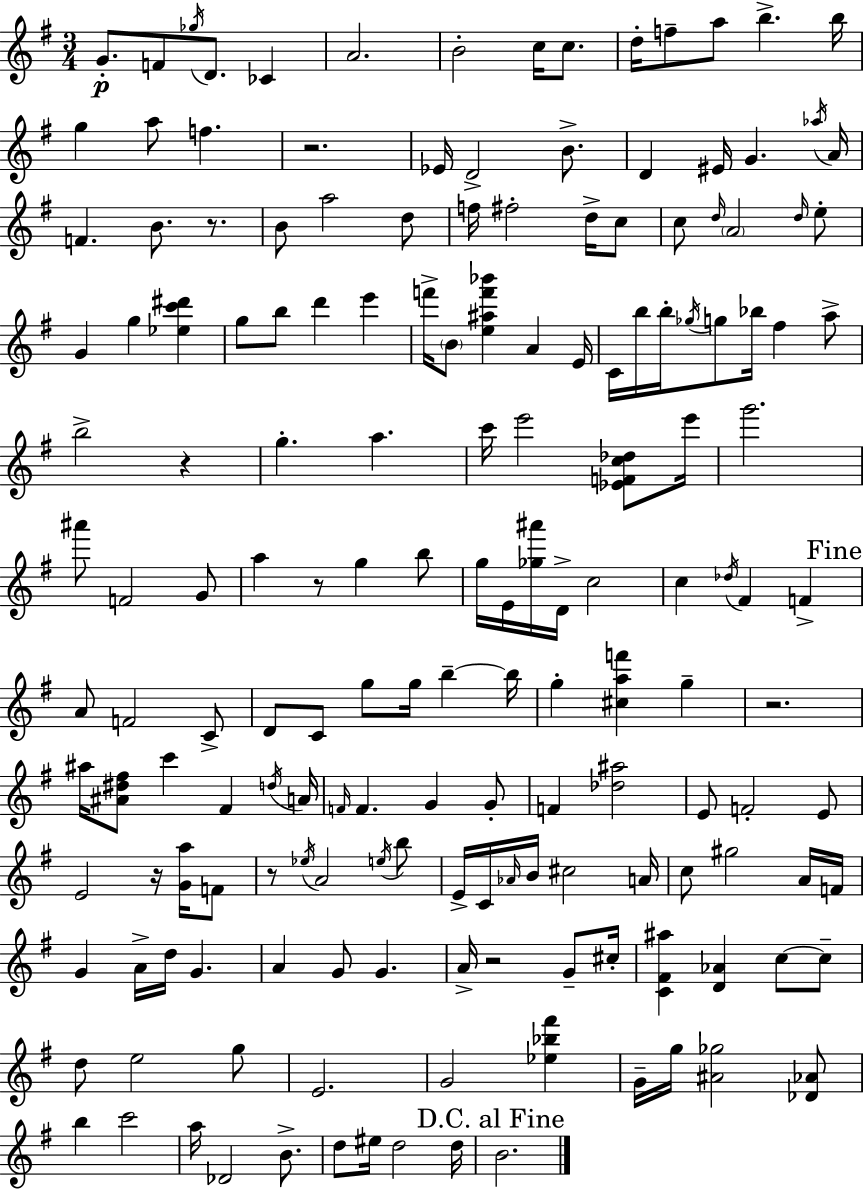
G4/e. F4/e {Gb5/s} D4/e. Cb4/q A4/h. B4/h C5/s C5/e. D5/s F5/e A5/e B5/q. B5/s G5/q A5/e F5/q. R/h. Eb4/s D4/h B4/e. D4/q E#4/s G4/q. {Ab5/s} A4/s F4/q. B4/e. R/e. B4/e A5/h D5/e F5/s F#5/h D5/s C5/e C5/e {D5/s} A4/h {D5/s} E5/e G4/q G5/q [Eb5,C6,D#6]/q G5/e B5/e D6/q E6/q F6/s B4/e [E5,A#5,F6,Bb6]/q A4/q E4/s C4/s B5/s B5/s {Gb5/s} G5/e Bb5/s F#5/q A5/e B5/h R/q G5/q. A5/q. C6/s E6/h [Eb4,F4,C5,Db5]/e E6/s G6/h. A#6/e F4/h G4/e A5/q R/e G5/q B5/e G5/s E4/s [Gb5,A#6]/s D4/s C5/h C5/q {Db5/s} F#4/q F4/q A4/e F4/h C4/e D4/e C4/e G5/e G5/s B5/q B5/s G5/q [C#5,A5,F6]/q G5/q R/h. A#5/s [A#4,D#5,F#5]/e C6/q F#4/q {D5/s} A4/s {F4/s} F4/q. G4/q G4/e F4/q [Db5,A#5]/h E4/e F4/h E4/e E4/h R/s [G4,A5]/s F4/e R/e {Eb5/s} A4/h {E5/s} B5/e E4/s C4/s {Ab4/s} B4/s C#5/h A4/s C5/e G#5/h A4/s F4/s G4/q A4/s D5/s G4/q. A4/q G4/e G4/q. A4/s R/h G4/e C#5/s [C4,F#4,A#5]/q [D4,Ab4]/q C5/e C5/e D5/e E5/h G5/e E4/h. G4/h [Eb5,Bb5,F#6]/q G4/s G5/s [A#4,Gb5]/h [Db4,Ab4]/e B5/q C6/h A5/s Db4/h B4/e. D5/e E#5/s D5/h D5/s B4/h.